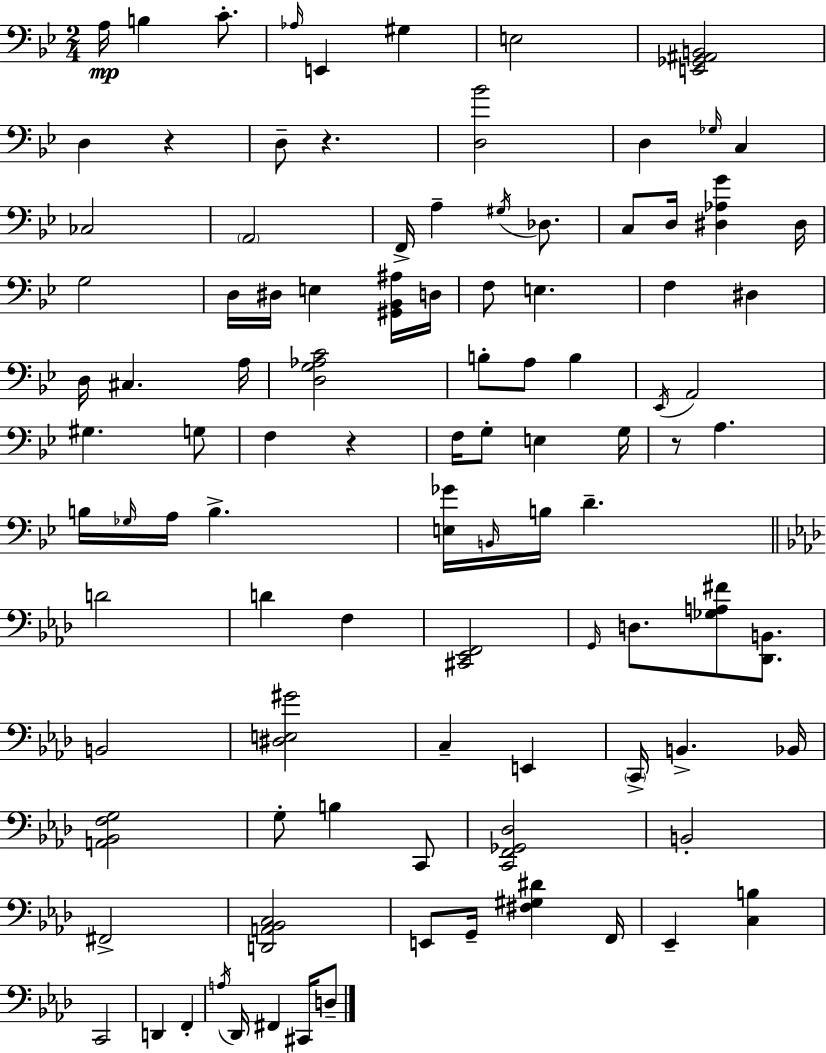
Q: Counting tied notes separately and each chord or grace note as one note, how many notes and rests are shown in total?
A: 100